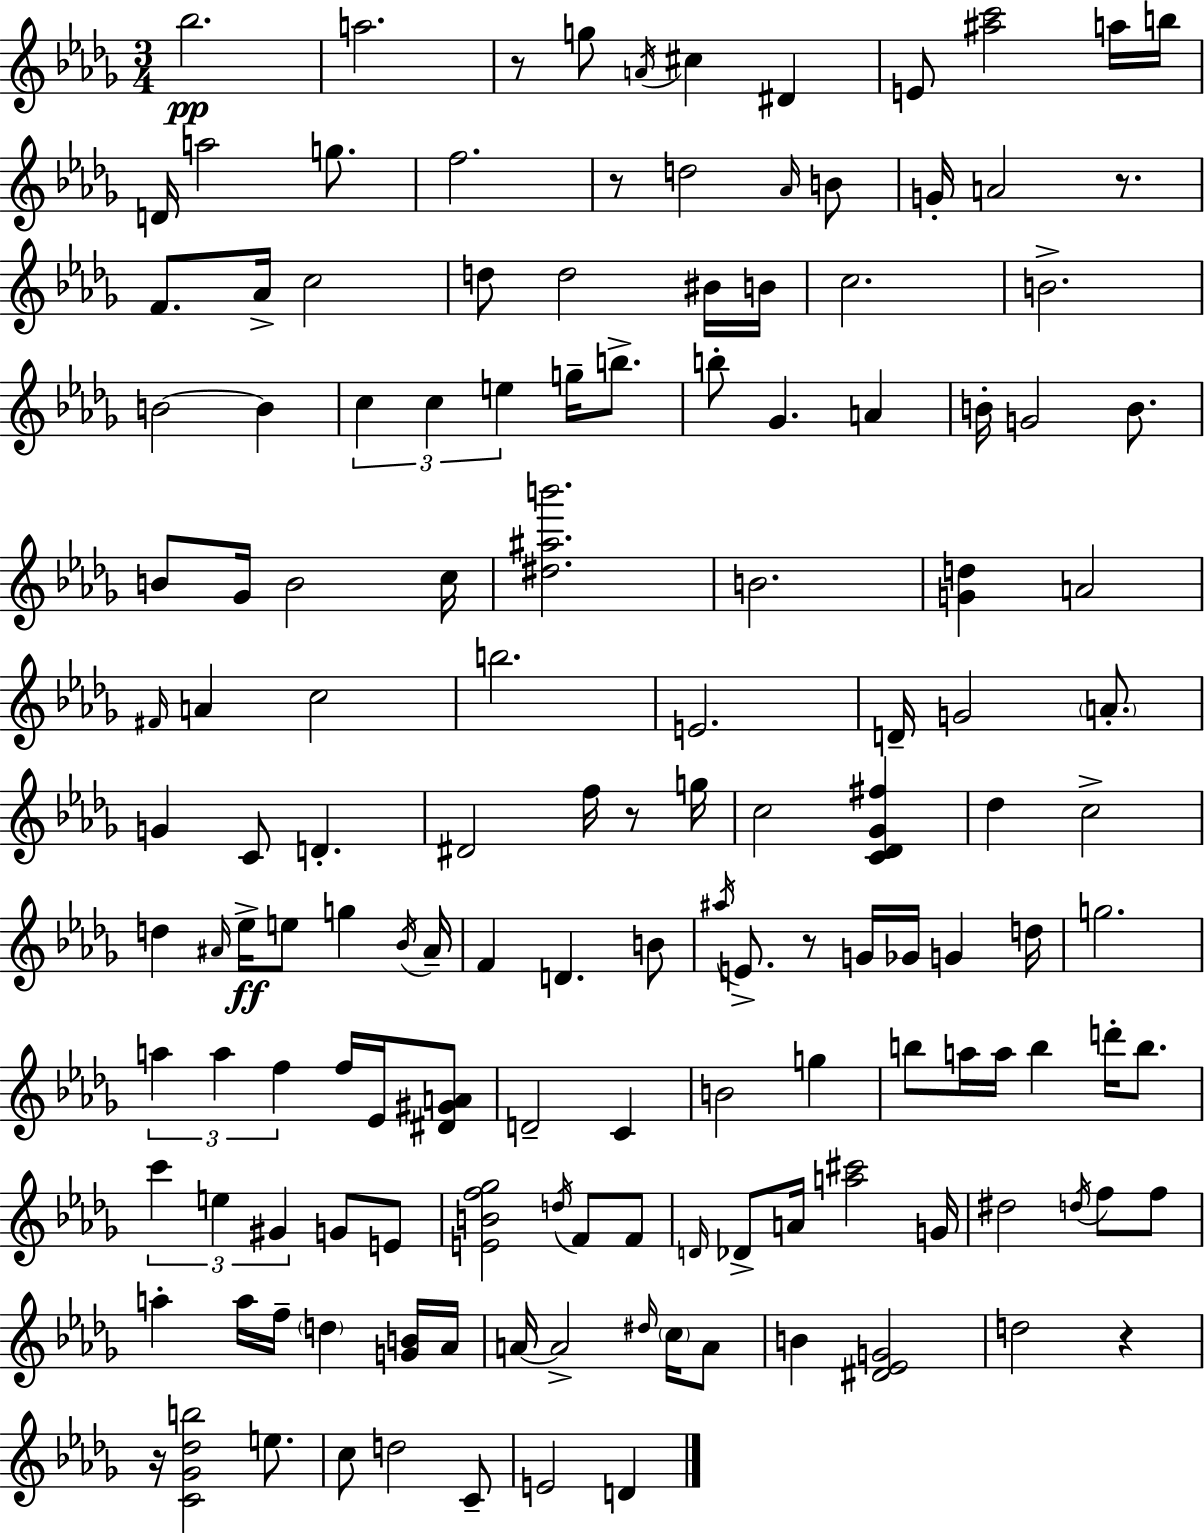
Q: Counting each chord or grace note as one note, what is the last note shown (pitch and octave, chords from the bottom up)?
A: D4